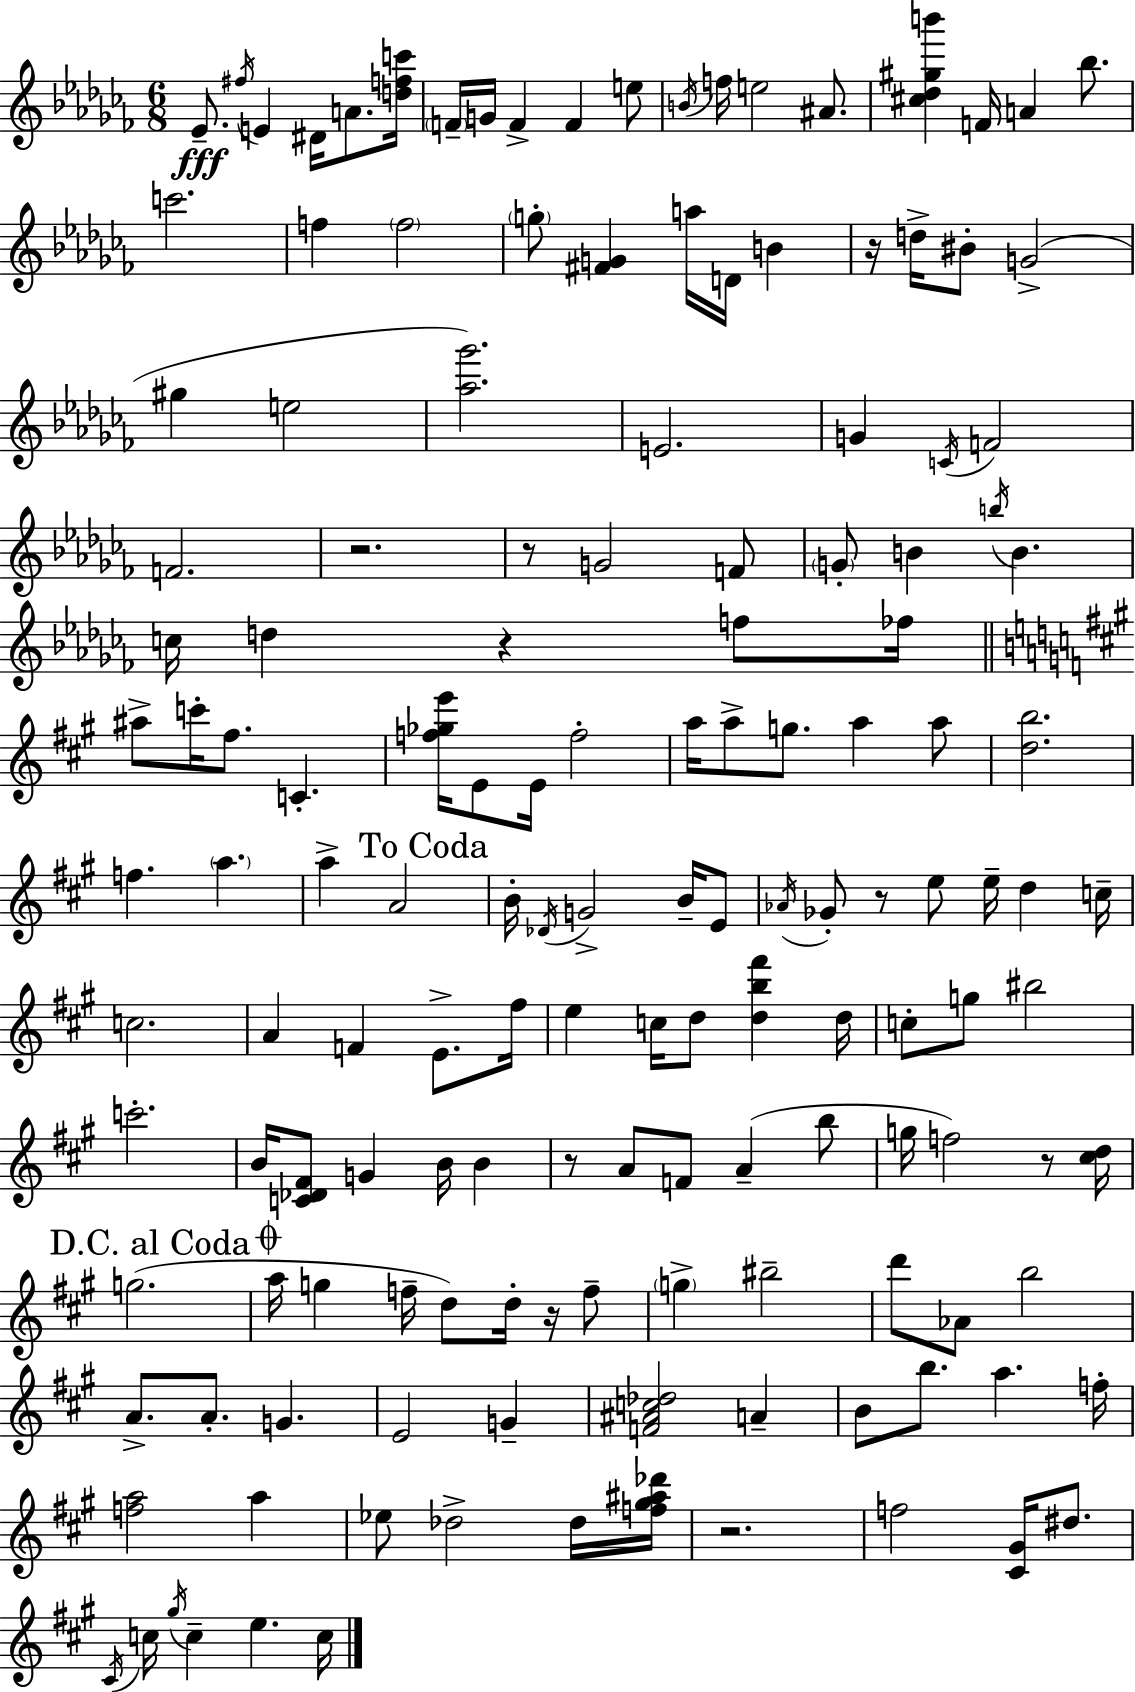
X:1
T:
M:6/8
L:1/8
K:Abm
!fff!!tenuto!E3/2 {/^f/2} =E2 ^D/2 =A3/2 [=d=f=c']/2 | !tenuto!=F/2 =G/2 !accent!=F2 =F2 =e | {/=B/2} =f/2 =e4 ^A3/2 | [^cd^g=b']2 =F/2 =A2 _b3/2 |
=c'6 | =f2 =f4 | .=g [^F=G]2 =a/2 =D/2 =B2 | z/2 !accent!=d/2 .^B (!accent!=G4 |
^g2 =e4 | [ag']6) | =E6 | =G2 {/=C/2} =F4 |
=F6 | z6 | z =G4 =F | .=G =B2 {/=b/2} =B3 |
=c/2 =d2 z2 =f _f/2 ||
K:A
!accent!^a .=c'/2 f3/2 .=C3 | [=f_ge']/2 E E/2 .=f4 | a/2 !accent!a =g3/2 a2 a | [db]6 |
=f3 a3 | !accent!a2 A4 "^To Coda"| .B/2 {/_D/2} !accent!=G4 !tenuto!B/2 E | {/_A/2} ._G z e !tenuto!e/2 d2 !tenuto!=c/2 |
=c6 | A2 =F2 !accent!E3/2 ^f/2 | e2 =c/2 d [dbf']2 d/2 | .=c =g ^b4 |
.=c'6 | B/2 [=C_DF] =G2 B/2 B2 | z A =F (!tenuto!A2 b | =g/2 =f4) z [cd]/2 |
(=g6 "^D.C. al Coda"| !coda!a/2 =g2 !tenuto!=f/2 d) .d/2 z/2 !tenuto!=f | !accent!=g2 !tenuto!^b4 | d' _A b4 |
!accent!A3/2 .A3/2 =G3 | E4 !tenuto!=G2 | [=F^A=c_d]4 !tenuto!=A2 | B b3/2 a3 .=f/2 |
[=fa]4 a2 | _e !accent!_d4 _d/2 [=fg^a_d']/2 | z6 | =f4 [CG]/2 ^d3/2 |
{/C/2} =c/2 {/g/2} !tenuto!=c2 e3 =c/2 |]